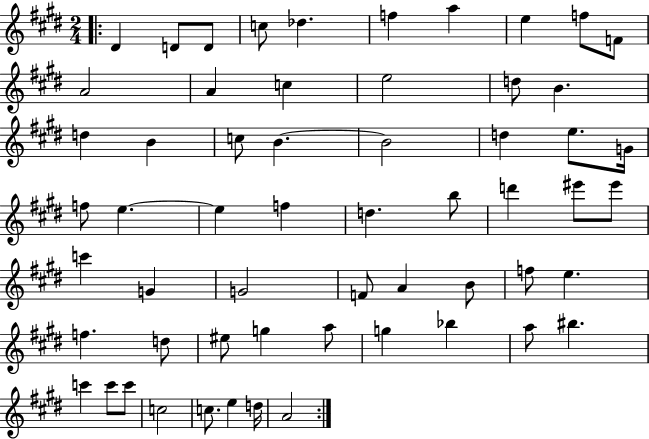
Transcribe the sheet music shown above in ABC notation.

X:1
T:
M:2/4
L:1/8
K:E
|: D2 =D =D | =c _d3 | =f2 a2 | e2 =f =F |
A4 | A2 =c2 | e4 | =d B3 |
=d2 B2 | =c B3- | B4 | =d2 e3/2 =G/2 |
=f e3- | e2 =f2 | =d3 b | =d'2 ^e' ^e' |
=c'2 =G2 | =G4 | =F A2 B | =f e3 |
=f3 =d | ^e =g2 a | =g2 _b2 | a ^b3 |
=c'2 =c' =c' | =c4 | =c3/2 e2 =d/2 | A4 :|